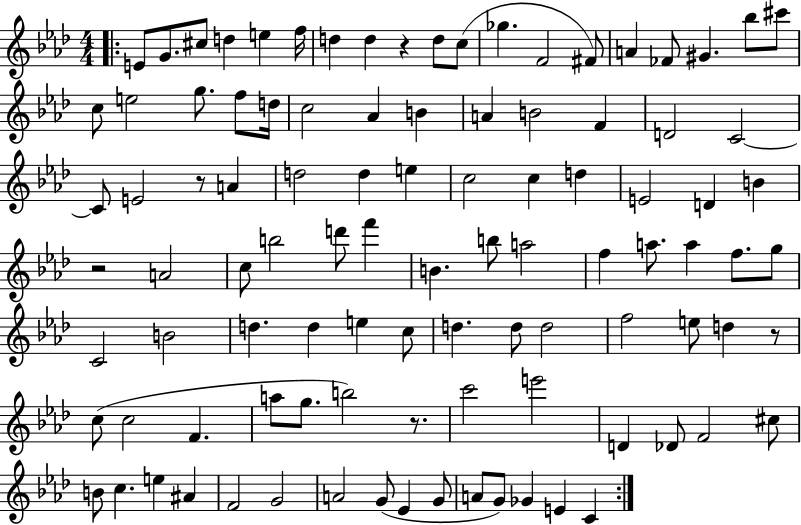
E4/e G4/e. C#5/e D5/q E5/q F5/s D5/q D5/q R/q D5/e C5/e Gb5/q. F4/h F#4/e A4/q Fb4/e G#4/q. Bb5/e C#6/e C5/e E5/h G5/e. F5/e D5/s C5/h Ab4/q B4/q A4/q B4/h F4/q D4/h C4/h C4/e E4/h R/e A4/q D5/h D5/q E5/q C5/h C5/q D5/q E4/h D4/q B4/q R/h A4/h C5/e B5/h D6/e F6/q B4/q. B5/e A5/h F5/q A5/e. A5/q F5/e. G5/e C4/h B4/h D5/q. D5/q E5/q C5/e D5/q. D5/e D5/h F5/h E5/e D5/q R/e C5/e C5/h F4/q. A5/e G5/e. B5/h R/e. C6/h E6/h D4/q Db4/e F4/h C#5/e B4/e C5/q. E5/q A#4/q F4/h G4/h A4/h G4/e Eb4/q G4/e A4/e G4/e Gb4/q E4/q C4/q